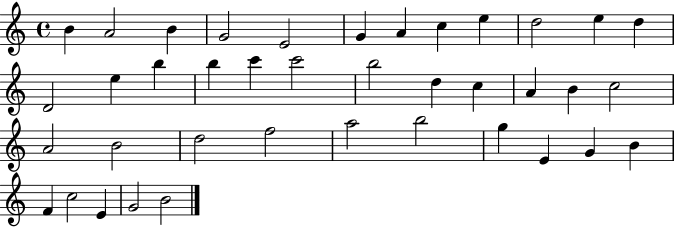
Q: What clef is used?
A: treble